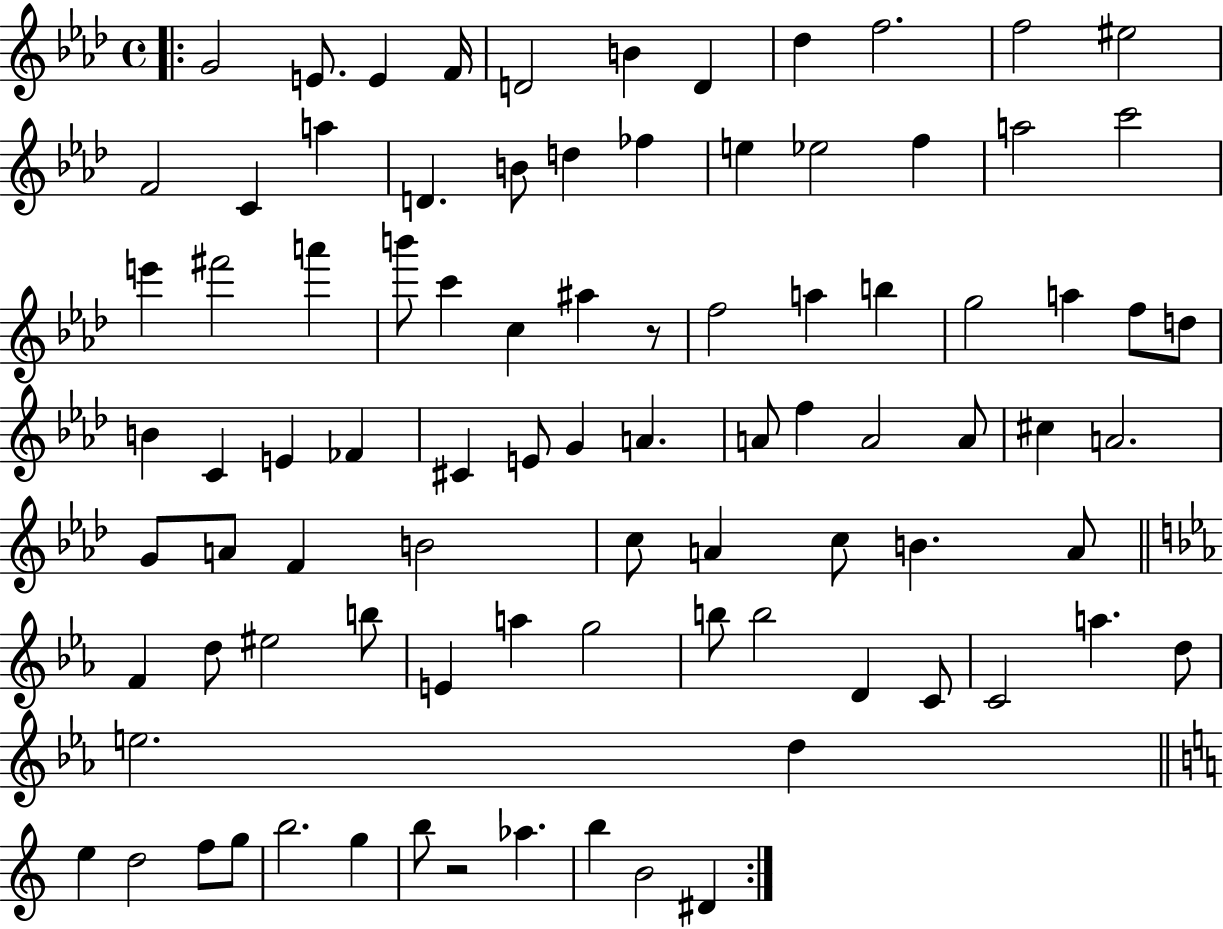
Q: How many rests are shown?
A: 2